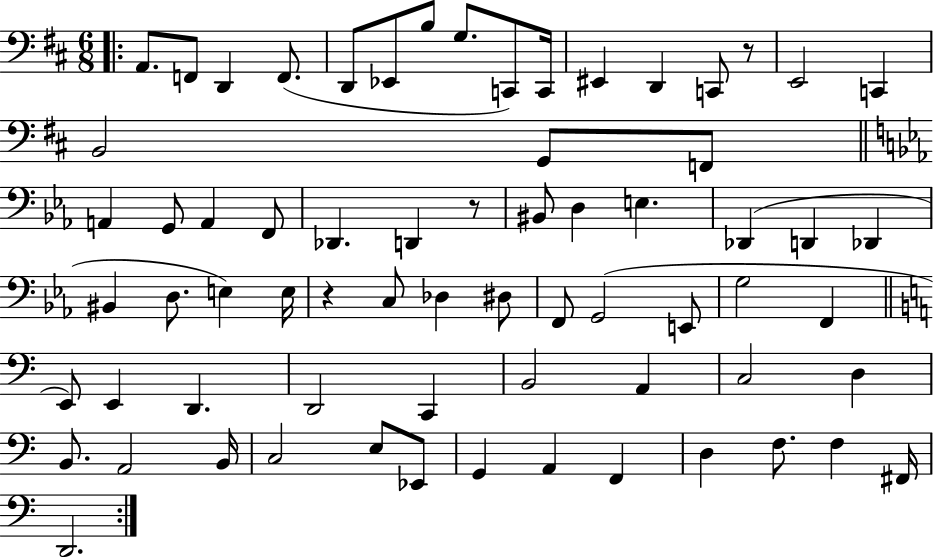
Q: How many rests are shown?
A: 3